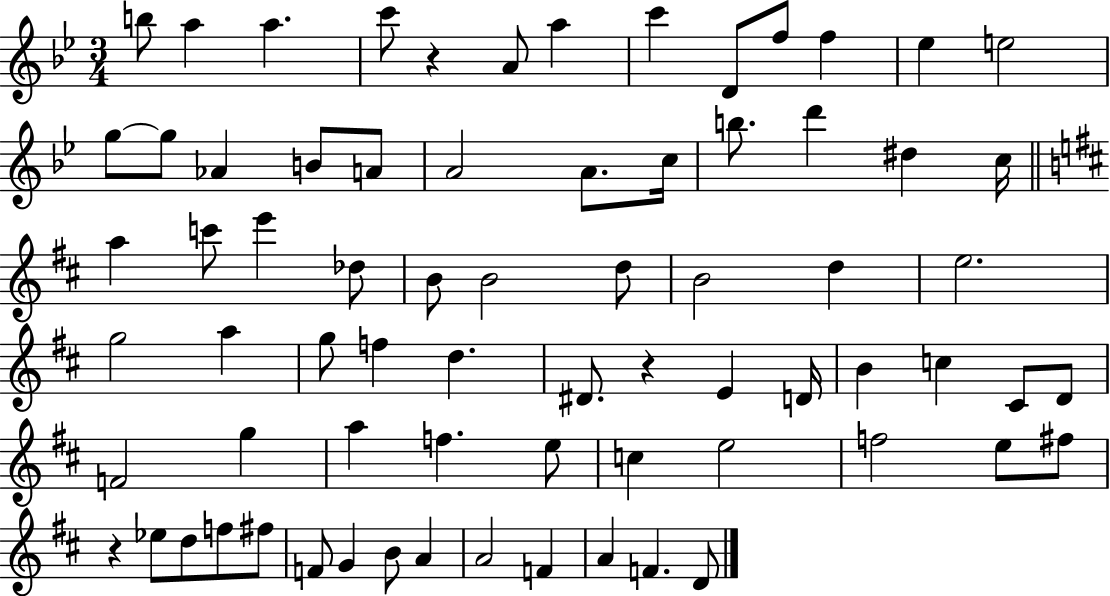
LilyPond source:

{
  \clef treble
  \numericTimeSignature
  \time 3/4
  \key bes \major
  b''8 a''4 a''4. | c'''8 r4 a'8 a''4 | c'''4 d'8 f''8 f''4 | ees''4 e''2 | \break g''8~ g''8 aes'4 b'8 a'8 | a'2 a'8. c''16 | b''8. d'''4 dis''4 c''16 | \bar "||" \break \key d \major a''4 c'''8 e'''4 des''8 | b'8 b'2 d''8 | b'2 d''4 | e''2. | \break g''2 a''4 | g''8 f''4 d''4. | dis'8. r4 e'4 d'16 | b'4 c''4 cis'8 d'8 | \break f'2 g''4 | a''4 f''4. e''8 | c''4 e''2 | f''2 e''8 fis''8 | \break r4 ees''8 d''8 f''8 fis''8 | f'8 g'4 b'8 a'4 | a'2 f'4 | a'4 f'4. d'8 | \break \bar "|."
}